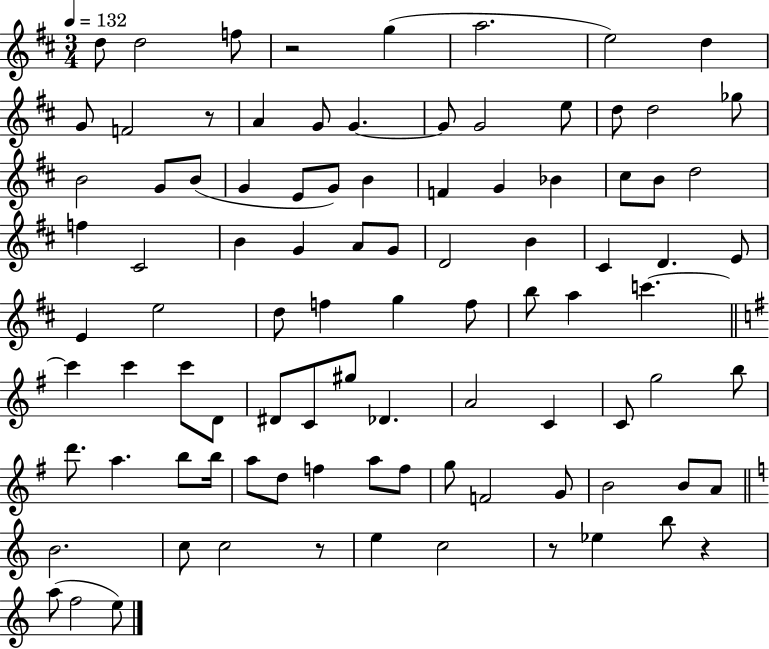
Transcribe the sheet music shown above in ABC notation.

X:1
T:
M:3/4
L:1/8
Q:1/4=132
K:D
d d4 =f | z4 (g2 | a6 | e4) d2 |
G =F4 z | A2 G G3- | G G4 e | d d4 _g |
B4 G (B | G2 E G) B2 | =F2 G2 _B2 | c B d4 |
=f2 C4 | B2 G2 A G | D4 B2 | C2 D3 E |
E2 e4 | d =f2 g2 =f | b a2 =c'3- ||
K:Em
c'2 c'2 c' D | ^D C ^g _D3 | A4 C2 | C g4 b |
d'3/2 a3 b b/2 | a d =f2 a =f | g =F4 G | B4 B A ||
K:Am
B6 | c c4 z | e2 c4 | z _e2 b z2 |
(a f4 e) |]